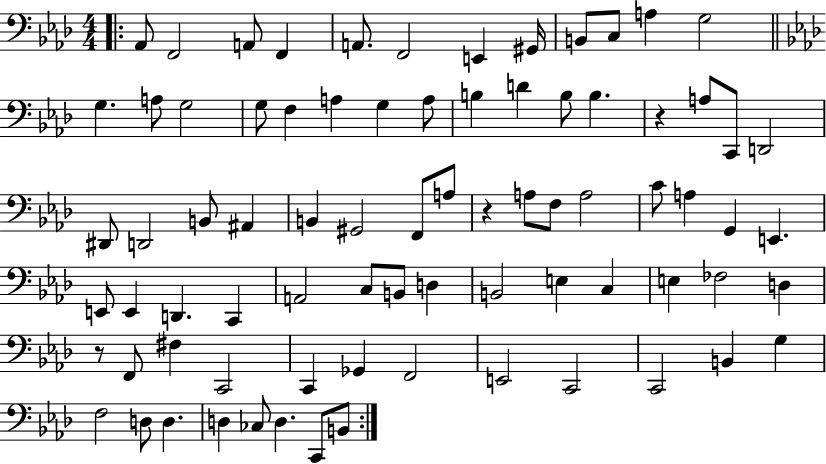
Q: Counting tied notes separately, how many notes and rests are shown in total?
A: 78